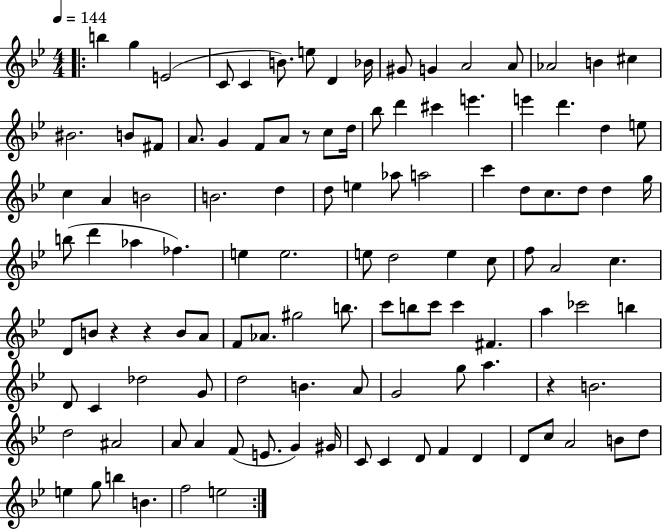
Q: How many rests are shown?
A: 4